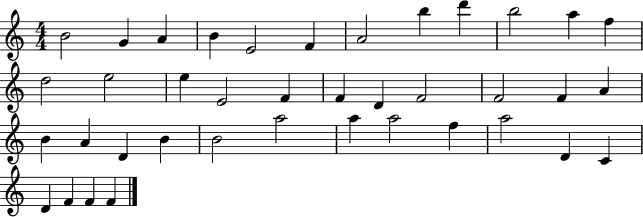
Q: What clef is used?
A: treble